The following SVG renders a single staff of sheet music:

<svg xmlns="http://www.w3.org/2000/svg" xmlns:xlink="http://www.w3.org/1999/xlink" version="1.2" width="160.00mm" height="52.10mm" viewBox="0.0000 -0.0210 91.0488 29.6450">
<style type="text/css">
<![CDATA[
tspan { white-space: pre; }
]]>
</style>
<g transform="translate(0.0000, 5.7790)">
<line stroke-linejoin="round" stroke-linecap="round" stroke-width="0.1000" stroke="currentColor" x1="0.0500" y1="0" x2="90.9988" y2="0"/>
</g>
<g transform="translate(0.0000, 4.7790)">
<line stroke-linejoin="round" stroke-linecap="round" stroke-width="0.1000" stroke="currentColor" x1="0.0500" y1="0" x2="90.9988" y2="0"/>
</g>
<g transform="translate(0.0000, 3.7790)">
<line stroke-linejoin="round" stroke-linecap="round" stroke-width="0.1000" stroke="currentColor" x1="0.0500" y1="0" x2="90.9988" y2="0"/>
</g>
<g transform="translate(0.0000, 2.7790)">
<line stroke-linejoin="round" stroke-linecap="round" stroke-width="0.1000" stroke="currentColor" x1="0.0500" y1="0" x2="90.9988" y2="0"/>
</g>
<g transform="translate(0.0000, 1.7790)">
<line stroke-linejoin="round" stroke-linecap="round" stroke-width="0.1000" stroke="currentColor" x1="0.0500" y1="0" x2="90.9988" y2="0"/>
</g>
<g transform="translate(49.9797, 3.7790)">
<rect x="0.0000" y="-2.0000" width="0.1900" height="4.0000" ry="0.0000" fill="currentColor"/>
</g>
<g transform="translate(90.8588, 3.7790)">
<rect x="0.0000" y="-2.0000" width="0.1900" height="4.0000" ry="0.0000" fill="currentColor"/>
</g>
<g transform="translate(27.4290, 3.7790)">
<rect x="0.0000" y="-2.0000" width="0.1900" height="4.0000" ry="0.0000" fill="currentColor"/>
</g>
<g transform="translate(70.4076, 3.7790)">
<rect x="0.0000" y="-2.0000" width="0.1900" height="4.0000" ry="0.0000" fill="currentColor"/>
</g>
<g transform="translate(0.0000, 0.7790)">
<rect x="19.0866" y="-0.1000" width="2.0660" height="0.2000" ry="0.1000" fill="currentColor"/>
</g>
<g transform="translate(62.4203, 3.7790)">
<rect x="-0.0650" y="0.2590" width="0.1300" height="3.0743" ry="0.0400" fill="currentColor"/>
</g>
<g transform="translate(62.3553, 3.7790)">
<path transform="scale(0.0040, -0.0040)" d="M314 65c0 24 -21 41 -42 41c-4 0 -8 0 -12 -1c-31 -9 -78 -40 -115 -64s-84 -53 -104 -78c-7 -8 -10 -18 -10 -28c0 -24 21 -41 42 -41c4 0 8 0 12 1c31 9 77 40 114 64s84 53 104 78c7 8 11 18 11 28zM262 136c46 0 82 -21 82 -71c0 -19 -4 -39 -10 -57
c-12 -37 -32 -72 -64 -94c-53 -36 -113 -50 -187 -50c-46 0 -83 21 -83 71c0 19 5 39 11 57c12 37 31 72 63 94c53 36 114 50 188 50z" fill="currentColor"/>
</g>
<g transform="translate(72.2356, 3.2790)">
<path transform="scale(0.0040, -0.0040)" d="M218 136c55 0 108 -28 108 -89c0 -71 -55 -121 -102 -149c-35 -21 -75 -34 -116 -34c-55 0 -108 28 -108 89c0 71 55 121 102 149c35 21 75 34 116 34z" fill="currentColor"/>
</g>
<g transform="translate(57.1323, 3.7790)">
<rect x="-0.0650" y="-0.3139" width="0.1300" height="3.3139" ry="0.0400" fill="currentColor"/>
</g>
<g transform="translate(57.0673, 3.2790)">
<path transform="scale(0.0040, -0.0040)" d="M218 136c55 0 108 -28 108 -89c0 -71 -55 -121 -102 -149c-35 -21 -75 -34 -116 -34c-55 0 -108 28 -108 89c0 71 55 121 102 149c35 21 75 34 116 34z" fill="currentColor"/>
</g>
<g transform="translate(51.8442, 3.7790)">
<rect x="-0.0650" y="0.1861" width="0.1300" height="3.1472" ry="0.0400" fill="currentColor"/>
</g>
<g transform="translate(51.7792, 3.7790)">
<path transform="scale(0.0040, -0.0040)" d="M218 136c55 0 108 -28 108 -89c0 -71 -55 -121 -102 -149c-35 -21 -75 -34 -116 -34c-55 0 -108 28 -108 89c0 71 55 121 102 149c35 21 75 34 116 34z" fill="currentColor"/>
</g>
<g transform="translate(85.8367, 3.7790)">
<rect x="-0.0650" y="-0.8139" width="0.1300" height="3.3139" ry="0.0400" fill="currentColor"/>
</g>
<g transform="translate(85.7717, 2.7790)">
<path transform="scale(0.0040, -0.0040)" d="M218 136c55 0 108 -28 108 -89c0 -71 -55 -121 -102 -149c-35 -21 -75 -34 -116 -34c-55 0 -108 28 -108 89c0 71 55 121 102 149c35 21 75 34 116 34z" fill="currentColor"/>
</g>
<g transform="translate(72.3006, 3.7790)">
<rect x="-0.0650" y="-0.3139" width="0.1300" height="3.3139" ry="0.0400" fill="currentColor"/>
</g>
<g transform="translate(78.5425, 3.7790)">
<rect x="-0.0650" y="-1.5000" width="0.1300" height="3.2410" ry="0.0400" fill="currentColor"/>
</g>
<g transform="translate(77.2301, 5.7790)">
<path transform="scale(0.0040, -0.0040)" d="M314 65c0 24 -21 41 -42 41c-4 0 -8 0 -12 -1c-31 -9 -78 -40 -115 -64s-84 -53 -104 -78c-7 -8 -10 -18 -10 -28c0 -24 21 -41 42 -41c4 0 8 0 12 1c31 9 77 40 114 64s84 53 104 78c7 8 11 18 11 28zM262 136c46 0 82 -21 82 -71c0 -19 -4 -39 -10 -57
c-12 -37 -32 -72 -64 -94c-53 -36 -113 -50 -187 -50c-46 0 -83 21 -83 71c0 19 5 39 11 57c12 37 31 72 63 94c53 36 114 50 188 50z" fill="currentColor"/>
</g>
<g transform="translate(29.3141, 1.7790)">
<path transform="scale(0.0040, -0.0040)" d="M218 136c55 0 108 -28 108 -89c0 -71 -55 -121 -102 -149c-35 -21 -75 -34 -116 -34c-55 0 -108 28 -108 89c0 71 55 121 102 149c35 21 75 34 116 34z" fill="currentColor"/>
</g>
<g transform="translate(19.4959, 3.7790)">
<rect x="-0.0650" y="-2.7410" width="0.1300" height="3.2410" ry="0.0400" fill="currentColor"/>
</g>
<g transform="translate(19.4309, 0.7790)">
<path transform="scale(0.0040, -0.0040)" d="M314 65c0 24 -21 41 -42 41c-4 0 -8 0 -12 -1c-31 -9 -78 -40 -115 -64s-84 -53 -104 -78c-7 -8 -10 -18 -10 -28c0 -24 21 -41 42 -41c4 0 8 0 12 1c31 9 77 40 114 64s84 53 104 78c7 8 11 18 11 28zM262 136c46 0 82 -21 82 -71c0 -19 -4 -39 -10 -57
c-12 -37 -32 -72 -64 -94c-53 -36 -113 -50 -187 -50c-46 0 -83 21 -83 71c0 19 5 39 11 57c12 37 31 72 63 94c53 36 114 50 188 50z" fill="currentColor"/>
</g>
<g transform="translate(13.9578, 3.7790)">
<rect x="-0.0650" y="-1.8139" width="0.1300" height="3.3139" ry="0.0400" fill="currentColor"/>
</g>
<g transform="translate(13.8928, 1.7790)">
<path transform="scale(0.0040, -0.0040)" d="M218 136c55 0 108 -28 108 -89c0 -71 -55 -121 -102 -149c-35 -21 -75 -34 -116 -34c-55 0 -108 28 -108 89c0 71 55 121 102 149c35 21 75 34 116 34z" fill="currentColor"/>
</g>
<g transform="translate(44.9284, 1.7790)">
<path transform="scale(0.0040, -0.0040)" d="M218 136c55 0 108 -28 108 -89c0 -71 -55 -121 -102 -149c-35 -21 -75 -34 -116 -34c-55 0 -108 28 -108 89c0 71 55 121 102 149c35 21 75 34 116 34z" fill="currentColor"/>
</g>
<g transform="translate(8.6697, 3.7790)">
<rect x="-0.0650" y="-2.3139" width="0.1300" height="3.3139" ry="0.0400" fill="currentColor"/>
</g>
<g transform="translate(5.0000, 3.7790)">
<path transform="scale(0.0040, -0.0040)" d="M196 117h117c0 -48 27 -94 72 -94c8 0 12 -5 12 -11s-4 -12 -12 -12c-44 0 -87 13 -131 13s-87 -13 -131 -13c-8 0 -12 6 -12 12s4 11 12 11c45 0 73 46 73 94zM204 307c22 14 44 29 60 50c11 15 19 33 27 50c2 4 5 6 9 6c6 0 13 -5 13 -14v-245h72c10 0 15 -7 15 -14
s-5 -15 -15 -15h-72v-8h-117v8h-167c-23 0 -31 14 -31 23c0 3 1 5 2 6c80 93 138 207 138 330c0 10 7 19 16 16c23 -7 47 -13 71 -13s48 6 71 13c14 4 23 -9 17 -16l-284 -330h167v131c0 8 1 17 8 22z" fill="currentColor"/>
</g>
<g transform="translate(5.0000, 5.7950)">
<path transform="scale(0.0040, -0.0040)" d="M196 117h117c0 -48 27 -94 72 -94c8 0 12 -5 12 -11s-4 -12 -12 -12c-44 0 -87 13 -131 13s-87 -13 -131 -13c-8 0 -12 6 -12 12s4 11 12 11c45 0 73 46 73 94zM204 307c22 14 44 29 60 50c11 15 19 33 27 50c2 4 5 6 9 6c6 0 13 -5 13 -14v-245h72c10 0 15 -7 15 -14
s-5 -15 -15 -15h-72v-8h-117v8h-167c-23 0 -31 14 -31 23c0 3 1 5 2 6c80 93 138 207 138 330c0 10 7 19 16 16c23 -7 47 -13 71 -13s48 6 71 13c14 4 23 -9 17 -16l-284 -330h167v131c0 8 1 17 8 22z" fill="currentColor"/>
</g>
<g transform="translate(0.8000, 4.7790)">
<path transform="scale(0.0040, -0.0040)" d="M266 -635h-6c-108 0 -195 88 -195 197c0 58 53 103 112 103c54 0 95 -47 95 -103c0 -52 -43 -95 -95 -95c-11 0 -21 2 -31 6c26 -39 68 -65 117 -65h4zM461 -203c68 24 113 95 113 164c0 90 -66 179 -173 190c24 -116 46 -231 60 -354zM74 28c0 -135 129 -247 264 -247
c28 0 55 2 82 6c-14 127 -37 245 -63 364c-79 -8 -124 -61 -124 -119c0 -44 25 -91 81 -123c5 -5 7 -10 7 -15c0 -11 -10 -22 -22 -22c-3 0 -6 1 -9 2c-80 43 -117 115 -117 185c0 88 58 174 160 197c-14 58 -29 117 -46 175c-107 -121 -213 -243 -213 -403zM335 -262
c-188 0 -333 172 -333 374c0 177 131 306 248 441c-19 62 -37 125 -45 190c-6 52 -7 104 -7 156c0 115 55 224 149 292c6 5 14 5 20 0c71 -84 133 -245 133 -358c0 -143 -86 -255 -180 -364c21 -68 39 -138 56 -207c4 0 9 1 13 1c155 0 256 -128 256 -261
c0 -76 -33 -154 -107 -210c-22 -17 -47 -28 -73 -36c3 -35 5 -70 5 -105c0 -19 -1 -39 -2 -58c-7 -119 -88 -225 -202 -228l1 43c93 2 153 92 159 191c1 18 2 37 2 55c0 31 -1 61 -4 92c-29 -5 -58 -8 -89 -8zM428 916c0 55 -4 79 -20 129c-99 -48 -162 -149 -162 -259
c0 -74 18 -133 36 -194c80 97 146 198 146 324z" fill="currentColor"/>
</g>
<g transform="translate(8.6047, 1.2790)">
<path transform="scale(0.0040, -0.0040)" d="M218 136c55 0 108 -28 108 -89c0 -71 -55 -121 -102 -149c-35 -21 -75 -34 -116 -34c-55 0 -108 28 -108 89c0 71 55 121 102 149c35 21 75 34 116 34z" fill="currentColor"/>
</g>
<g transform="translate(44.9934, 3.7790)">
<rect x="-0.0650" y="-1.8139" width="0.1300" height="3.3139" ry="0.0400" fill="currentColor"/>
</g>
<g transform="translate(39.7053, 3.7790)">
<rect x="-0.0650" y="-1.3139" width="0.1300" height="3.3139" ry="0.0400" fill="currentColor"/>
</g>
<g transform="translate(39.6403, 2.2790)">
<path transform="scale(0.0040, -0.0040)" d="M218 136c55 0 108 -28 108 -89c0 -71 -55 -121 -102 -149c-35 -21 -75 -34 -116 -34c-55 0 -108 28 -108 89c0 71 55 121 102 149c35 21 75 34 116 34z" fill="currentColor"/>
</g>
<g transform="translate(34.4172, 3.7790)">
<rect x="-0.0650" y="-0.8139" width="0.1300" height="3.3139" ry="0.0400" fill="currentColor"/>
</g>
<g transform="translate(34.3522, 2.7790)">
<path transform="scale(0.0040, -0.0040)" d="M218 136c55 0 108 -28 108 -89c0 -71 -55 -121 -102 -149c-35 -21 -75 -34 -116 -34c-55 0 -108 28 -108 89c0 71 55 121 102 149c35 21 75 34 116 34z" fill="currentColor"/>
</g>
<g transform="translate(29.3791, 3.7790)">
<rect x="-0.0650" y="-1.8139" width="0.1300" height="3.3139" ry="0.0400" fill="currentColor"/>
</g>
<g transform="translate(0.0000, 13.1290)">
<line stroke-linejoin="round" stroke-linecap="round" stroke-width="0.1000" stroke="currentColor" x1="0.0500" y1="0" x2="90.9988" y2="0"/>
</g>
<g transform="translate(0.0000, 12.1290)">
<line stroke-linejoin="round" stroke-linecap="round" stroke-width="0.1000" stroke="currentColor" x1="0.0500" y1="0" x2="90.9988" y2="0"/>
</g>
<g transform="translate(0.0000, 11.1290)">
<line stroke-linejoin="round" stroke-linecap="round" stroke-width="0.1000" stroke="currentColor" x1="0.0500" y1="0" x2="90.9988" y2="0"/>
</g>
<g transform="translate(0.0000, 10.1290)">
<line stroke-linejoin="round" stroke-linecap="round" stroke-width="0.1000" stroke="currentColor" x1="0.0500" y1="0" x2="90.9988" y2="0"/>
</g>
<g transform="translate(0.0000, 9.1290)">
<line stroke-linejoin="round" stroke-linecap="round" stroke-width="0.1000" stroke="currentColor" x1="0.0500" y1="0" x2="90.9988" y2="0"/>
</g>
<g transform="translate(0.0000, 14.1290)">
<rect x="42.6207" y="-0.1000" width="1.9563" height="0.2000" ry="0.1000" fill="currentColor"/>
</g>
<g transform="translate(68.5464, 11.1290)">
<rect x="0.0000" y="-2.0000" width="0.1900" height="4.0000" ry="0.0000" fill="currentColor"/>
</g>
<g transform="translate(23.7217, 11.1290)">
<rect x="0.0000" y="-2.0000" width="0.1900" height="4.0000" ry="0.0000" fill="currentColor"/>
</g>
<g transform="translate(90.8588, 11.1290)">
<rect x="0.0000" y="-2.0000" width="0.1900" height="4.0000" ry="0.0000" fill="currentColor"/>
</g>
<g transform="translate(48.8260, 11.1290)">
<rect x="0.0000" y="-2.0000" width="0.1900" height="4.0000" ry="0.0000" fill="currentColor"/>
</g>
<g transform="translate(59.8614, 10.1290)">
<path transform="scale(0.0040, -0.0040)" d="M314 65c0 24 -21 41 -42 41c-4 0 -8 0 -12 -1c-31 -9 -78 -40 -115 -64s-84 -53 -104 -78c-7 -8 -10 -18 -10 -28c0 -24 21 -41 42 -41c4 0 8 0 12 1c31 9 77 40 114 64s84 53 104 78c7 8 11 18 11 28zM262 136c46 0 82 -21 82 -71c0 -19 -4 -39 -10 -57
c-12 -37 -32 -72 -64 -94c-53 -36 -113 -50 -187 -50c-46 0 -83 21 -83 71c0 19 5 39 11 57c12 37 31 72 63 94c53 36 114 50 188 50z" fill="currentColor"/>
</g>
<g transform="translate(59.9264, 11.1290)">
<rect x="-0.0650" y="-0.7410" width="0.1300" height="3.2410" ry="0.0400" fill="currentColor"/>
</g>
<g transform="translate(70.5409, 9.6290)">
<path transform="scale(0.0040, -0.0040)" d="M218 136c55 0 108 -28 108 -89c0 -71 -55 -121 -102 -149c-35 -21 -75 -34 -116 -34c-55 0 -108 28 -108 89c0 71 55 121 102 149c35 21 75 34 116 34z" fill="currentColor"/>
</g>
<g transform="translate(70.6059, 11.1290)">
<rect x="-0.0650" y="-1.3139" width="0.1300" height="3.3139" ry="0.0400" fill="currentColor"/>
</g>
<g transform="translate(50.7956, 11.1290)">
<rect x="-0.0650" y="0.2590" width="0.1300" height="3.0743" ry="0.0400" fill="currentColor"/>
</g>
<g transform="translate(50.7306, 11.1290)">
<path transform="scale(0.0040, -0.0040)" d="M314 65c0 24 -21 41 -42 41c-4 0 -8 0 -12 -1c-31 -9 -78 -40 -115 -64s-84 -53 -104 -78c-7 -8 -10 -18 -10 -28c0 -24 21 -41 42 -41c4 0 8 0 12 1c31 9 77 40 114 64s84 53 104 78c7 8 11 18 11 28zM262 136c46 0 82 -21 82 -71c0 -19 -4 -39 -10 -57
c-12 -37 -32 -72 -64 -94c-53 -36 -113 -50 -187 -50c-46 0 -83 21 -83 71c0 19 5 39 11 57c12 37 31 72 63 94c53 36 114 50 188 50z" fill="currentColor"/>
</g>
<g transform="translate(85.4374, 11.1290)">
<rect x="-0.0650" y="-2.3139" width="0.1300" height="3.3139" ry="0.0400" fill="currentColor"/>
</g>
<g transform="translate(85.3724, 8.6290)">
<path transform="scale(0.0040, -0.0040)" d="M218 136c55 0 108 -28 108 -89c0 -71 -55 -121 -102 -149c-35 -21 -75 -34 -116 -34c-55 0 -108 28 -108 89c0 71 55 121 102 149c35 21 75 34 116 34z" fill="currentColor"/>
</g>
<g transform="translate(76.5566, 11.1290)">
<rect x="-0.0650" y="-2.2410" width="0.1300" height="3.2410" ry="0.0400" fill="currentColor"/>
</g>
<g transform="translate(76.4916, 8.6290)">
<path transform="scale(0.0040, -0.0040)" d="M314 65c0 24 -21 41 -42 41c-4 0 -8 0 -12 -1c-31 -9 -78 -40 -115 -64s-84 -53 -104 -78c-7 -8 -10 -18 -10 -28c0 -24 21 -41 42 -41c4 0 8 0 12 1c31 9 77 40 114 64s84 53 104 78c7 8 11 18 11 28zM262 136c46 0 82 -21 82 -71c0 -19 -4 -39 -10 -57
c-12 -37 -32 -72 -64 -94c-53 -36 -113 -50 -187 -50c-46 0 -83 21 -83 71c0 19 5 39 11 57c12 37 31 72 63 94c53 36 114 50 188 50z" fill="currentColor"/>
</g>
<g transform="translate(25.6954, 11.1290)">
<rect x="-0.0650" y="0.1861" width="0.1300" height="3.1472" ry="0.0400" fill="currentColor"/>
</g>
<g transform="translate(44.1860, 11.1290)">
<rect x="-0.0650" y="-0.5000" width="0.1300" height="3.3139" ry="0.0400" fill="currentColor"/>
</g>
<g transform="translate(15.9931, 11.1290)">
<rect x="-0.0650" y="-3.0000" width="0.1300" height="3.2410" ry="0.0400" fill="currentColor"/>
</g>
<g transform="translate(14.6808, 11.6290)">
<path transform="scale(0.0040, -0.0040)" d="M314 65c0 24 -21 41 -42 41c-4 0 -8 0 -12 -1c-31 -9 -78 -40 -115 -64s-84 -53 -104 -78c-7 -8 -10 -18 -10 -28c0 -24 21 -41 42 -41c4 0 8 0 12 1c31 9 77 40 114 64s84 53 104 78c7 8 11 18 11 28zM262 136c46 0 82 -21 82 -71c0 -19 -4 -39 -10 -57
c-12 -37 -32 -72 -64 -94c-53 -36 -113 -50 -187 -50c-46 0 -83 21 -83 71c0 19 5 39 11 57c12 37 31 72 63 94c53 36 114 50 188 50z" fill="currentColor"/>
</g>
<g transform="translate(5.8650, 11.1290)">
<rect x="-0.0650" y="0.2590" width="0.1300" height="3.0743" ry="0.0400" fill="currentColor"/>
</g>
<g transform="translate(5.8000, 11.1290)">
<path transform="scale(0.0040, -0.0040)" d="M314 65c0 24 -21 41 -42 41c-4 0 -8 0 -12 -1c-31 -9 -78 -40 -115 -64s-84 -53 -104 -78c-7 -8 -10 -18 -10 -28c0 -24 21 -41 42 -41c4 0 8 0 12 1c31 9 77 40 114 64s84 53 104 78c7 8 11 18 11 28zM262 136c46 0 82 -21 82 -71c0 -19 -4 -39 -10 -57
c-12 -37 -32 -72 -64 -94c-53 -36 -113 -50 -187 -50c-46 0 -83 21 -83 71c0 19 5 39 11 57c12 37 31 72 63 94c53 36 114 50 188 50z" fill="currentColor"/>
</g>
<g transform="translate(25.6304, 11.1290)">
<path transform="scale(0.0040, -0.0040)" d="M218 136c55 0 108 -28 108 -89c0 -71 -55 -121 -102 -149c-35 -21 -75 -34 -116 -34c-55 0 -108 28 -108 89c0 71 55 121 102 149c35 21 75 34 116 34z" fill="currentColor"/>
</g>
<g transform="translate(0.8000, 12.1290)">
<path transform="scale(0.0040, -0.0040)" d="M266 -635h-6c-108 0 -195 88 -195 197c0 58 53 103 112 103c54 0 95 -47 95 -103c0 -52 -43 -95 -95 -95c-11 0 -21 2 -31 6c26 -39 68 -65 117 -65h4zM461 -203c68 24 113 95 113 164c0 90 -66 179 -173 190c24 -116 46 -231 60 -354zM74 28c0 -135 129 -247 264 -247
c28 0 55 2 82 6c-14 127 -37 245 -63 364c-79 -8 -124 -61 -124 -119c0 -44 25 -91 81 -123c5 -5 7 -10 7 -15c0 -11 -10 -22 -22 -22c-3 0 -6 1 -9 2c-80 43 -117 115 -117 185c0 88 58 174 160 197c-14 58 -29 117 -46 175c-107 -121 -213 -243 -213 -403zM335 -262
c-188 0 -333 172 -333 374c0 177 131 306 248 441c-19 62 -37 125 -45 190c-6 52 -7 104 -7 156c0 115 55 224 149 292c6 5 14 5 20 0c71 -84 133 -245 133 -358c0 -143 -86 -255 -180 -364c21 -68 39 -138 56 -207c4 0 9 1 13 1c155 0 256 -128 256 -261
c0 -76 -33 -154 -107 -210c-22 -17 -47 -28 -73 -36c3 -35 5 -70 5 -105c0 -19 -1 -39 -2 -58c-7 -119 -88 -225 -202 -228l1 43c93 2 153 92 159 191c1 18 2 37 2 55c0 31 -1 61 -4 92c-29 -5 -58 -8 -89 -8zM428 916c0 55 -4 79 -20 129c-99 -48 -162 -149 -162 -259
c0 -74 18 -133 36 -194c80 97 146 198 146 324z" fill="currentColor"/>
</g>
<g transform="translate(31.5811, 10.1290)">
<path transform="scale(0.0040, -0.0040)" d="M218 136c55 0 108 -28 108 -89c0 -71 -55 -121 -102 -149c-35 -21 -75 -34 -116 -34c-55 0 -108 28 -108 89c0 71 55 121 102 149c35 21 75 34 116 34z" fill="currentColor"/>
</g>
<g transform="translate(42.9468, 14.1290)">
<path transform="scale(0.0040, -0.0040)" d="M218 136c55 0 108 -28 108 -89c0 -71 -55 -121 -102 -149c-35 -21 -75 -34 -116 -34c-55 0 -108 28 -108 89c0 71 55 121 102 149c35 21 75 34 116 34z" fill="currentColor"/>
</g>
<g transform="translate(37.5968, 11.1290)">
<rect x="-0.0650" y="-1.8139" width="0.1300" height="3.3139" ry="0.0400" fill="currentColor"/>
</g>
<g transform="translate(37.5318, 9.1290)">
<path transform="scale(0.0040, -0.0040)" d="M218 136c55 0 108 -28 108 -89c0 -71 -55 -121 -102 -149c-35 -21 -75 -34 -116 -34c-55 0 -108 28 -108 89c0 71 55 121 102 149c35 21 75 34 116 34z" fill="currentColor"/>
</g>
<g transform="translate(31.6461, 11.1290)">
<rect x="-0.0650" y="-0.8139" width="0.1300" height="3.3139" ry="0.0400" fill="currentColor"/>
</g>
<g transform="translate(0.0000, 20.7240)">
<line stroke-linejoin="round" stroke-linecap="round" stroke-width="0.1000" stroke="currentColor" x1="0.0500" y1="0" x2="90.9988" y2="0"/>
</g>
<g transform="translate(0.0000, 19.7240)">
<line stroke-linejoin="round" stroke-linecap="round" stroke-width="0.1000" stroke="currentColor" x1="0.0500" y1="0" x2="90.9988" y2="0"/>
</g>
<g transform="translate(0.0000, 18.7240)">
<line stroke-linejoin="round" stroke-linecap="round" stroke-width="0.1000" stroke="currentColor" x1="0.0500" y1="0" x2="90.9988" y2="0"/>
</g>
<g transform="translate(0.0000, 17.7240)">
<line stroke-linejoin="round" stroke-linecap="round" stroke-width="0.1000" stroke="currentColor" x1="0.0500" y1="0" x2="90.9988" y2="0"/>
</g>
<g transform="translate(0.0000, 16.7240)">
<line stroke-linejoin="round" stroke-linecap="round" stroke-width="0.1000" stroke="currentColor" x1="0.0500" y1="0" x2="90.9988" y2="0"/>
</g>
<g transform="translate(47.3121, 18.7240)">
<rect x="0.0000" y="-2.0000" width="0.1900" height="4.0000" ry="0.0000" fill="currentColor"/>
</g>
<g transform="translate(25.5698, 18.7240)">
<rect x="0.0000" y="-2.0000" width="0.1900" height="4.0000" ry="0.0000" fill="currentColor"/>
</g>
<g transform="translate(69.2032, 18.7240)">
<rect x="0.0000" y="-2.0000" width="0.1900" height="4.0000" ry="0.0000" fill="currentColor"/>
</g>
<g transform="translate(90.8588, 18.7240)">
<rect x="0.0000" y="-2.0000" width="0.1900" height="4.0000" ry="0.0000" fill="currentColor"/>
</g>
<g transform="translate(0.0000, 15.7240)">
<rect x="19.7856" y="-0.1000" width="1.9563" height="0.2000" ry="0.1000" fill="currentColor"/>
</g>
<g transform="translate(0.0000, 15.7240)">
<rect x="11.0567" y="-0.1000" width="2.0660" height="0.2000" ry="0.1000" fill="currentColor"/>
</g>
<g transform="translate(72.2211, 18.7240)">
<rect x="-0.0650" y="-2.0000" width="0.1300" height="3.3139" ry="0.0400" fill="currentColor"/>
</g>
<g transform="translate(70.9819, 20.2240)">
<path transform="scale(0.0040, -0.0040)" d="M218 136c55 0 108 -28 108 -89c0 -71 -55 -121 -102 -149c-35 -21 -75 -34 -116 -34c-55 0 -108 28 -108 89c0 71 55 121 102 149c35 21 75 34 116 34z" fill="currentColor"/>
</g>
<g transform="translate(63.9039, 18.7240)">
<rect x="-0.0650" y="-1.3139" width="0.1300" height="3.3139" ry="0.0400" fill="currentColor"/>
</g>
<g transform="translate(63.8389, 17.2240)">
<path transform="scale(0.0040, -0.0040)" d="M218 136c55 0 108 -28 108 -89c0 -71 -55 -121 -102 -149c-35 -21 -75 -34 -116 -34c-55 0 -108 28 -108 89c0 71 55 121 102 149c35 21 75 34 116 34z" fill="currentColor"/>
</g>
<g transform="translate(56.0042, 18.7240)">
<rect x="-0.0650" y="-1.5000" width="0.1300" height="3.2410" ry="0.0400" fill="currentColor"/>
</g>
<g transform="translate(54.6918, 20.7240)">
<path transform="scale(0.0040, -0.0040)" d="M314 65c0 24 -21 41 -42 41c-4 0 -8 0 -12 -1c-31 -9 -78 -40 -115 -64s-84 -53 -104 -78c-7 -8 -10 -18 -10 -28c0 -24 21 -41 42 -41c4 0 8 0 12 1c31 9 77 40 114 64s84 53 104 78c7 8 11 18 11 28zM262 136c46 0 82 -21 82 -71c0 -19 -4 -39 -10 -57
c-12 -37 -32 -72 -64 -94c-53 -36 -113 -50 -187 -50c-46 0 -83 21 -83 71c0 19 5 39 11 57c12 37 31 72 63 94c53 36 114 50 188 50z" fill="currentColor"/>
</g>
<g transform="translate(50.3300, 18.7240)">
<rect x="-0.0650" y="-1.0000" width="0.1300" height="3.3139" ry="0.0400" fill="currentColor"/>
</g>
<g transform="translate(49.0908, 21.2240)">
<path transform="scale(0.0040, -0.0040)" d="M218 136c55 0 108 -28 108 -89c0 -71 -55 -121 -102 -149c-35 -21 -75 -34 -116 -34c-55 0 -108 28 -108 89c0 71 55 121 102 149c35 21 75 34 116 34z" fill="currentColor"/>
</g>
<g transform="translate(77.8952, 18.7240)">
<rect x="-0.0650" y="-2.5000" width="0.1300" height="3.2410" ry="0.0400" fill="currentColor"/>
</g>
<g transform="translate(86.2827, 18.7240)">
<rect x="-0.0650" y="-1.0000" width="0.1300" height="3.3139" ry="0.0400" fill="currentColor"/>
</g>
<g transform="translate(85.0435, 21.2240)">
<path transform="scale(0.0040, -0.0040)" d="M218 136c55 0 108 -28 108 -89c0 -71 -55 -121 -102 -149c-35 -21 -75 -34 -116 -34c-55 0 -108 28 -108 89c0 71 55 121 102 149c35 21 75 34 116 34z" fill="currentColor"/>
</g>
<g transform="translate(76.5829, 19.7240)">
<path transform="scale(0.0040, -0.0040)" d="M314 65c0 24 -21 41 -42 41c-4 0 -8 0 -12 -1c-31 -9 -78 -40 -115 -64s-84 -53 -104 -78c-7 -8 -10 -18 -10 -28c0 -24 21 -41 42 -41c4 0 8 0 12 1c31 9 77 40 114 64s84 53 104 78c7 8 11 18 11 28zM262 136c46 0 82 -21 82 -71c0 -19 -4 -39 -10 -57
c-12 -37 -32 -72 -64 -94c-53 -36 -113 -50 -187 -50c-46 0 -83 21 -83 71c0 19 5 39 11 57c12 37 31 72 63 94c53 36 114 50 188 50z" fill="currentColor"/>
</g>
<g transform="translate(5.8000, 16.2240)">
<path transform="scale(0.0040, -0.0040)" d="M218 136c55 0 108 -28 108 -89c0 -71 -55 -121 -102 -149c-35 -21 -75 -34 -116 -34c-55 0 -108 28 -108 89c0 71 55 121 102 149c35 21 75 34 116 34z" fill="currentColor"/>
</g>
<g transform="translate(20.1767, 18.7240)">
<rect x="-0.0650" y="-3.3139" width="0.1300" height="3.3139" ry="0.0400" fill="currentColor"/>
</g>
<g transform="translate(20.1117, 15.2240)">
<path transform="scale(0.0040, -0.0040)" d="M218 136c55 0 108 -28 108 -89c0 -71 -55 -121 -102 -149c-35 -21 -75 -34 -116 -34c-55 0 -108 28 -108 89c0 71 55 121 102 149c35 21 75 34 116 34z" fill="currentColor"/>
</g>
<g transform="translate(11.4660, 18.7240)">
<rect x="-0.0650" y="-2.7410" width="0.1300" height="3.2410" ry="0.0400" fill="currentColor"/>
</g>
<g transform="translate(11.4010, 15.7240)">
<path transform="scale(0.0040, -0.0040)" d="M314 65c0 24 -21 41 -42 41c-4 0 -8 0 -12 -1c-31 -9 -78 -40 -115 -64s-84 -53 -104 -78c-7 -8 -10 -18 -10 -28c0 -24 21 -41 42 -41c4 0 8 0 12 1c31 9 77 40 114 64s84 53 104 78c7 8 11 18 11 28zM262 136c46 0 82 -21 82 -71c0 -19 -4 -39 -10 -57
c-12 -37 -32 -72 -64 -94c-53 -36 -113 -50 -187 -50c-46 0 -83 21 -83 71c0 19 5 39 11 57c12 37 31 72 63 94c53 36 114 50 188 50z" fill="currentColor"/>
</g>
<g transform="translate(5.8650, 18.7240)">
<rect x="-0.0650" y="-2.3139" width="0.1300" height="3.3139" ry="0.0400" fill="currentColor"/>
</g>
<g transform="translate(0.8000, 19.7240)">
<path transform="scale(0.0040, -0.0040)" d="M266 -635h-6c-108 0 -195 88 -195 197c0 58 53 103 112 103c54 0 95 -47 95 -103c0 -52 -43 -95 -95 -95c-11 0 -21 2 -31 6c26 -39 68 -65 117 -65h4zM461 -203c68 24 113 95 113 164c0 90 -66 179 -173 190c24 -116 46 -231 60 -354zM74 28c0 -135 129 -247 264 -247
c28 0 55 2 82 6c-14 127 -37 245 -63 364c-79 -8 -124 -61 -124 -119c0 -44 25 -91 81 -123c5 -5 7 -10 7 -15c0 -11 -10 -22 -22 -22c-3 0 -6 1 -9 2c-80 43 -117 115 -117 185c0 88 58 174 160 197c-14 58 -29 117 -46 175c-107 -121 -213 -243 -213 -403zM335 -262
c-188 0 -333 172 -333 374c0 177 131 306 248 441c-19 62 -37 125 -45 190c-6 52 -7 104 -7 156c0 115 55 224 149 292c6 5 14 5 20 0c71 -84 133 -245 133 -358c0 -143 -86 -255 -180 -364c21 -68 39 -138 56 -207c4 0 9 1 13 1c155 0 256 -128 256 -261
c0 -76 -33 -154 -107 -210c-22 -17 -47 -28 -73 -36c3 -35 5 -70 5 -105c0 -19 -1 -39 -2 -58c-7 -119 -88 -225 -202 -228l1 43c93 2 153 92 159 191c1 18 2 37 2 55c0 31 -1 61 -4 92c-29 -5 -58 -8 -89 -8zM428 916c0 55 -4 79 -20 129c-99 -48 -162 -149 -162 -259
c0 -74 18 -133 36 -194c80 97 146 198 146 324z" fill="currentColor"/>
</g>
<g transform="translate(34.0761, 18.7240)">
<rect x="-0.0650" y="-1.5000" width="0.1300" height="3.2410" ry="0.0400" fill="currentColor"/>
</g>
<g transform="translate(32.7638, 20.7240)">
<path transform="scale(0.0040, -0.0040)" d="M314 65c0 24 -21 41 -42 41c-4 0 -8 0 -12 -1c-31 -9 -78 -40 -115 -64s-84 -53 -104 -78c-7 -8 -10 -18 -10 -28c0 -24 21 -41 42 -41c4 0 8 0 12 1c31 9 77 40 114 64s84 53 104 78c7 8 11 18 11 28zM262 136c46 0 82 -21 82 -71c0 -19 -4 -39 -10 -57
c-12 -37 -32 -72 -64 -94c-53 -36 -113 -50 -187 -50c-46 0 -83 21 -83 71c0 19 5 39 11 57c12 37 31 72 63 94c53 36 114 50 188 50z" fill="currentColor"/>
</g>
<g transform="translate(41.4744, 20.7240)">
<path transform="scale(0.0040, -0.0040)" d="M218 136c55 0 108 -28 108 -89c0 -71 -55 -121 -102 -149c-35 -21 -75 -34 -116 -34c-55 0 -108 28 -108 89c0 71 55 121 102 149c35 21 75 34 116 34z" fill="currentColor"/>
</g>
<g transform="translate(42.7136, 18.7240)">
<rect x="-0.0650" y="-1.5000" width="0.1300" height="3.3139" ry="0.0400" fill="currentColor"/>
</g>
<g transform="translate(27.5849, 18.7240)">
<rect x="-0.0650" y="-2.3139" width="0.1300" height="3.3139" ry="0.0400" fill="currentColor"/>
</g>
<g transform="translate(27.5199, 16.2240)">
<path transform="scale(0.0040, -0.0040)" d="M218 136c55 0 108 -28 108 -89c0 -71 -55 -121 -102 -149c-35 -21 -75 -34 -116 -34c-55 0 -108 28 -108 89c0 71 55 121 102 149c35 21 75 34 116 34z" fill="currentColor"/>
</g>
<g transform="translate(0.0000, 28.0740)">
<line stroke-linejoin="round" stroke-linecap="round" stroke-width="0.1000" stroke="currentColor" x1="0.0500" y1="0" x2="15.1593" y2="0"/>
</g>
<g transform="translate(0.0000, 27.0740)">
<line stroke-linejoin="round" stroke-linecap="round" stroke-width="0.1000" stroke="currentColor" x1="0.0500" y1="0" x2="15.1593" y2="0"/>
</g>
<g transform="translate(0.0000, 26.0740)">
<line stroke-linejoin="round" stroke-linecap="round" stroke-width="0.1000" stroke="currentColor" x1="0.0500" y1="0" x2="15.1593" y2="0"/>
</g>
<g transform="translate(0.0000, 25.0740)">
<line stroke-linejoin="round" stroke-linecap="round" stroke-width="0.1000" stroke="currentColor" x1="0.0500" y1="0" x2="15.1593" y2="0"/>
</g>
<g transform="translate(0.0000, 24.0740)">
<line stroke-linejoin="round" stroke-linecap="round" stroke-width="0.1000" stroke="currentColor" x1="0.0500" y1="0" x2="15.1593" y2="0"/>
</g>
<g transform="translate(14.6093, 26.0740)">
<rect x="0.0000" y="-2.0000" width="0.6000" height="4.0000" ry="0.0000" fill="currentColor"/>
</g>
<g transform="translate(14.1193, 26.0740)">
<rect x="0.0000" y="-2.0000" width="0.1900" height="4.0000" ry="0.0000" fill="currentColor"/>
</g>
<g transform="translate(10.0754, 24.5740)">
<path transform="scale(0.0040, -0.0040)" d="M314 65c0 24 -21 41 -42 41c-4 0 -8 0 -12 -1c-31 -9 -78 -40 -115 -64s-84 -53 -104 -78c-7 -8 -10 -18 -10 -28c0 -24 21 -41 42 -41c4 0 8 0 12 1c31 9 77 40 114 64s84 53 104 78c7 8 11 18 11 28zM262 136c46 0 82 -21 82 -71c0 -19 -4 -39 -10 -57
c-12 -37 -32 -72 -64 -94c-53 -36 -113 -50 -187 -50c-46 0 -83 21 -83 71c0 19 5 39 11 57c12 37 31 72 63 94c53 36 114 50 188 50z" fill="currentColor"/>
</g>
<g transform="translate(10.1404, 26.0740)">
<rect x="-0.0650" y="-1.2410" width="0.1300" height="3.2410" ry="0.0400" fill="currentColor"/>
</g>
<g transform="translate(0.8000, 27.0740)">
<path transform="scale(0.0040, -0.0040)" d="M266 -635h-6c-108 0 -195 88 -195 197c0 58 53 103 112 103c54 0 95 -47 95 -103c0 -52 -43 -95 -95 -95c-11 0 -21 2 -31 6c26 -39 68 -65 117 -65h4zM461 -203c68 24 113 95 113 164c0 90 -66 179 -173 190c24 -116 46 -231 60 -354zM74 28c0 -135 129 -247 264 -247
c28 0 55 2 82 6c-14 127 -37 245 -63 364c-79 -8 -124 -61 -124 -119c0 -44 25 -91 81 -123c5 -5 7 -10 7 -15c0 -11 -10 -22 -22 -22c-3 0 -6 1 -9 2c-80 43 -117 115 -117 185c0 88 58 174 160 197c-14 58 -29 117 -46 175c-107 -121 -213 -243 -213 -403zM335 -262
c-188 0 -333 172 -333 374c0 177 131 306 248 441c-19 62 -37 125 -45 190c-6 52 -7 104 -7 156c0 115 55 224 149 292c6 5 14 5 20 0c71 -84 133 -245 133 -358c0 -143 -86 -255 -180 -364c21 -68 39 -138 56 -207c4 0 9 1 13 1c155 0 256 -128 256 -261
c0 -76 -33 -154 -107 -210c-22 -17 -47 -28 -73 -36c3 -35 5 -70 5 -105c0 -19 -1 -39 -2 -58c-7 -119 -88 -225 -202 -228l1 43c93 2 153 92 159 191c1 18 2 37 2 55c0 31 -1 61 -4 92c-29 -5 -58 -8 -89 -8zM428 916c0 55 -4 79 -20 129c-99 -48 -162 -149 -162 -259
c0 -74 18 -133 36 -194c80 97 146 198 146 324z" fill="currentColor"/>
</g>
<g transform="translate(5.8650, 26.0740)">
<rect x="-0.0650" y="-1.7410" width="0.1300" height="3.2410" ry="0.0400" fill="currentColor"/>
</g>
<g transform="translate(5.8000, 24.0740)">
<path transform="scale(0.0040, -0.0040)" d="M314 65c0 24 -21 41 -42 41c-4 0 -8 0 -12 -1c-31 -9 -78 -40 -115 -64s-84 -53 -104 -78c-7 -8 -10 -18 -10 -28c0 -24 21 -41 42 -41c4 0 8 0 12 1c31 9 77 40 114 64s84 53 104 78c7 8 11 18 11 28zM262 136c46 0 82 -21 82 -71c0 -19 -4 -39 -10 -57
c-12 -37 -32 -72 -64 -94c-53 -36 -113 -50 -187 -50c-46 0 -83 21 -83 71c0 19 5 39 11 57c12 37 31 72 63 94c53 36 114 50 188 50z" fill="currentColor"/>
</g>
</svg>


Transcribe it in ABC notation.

X:1
T:
M:4/4
L:1/8
K:C
g2 f2 a4 | f2 d2 e2 f2 | B2 c2 B4 | c2 E4 d2 |
B4 A4 | B2 d2 f2 C2 | B4 d4 | e2 g4 g2 |
g2 a4 b2 | g2 E4 E2 | D2 E4 e2 | F2 G4 D2 |
f4 e4 |]